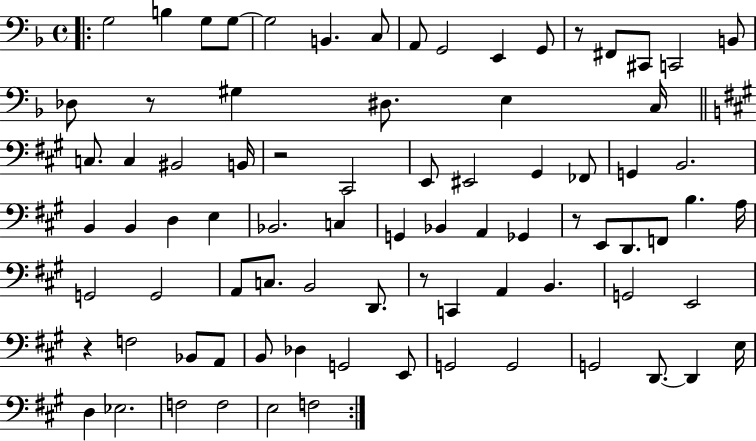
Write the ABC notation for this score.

X:1
T:
M:C
L:1/8
K:F clef=bass
|: G,4 =B,2 G, G,- | G,4 =B,,3 C, | A,, G,,4 E,,2 G,, | z ^F,, ^C,, =C,,4 =B,, |
_D, z ^G,2 ^D,3/2 E,2 C,/2 ||
K:A clef=bass
=C,3/2 =C,2 ^B,,4 =B,,/2 | z4 C,,4 | E,, ^E,,4 G,,2 _F,, | =G,,2 B,,6 |
B,,2 B,,2 D,2 E,2 | _B,,6 =C,2 | =G,,2 _B,,2 A,,2 _G,,2 | z E,, D,,3/2 =F,, B,3 A,/2 |
=G,,4 =G,,4 | A,, =C,3/2 B,,4 D,,3/2 | z =C,,2 A,,2 B,,3 | =G,,4 E,,4 |
z2 =F,4 _B,, A,, | B,, _D,2 =G,,4 E,, | =G,,4 =G,,4 | =G,,4 D,,3/2- D,,2 E,/2 |
D,2 _E,6 | =F,4 =F,4 | E,4 =F,4 :|